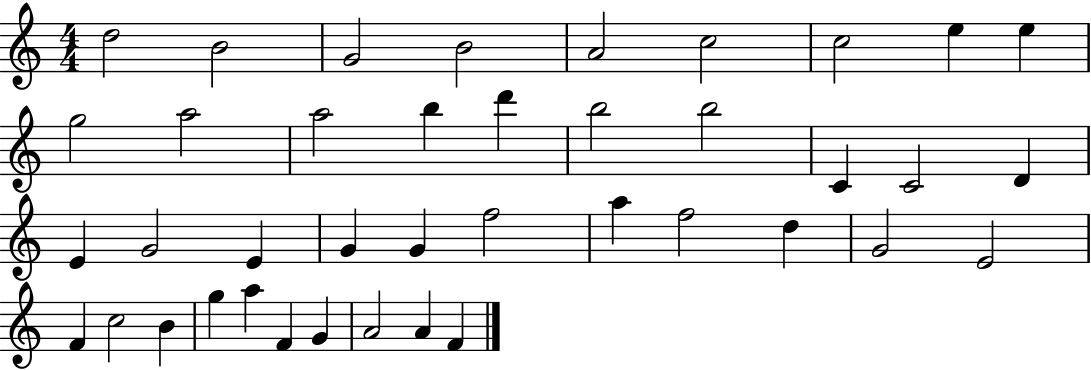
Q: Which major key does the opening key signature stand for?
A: C major